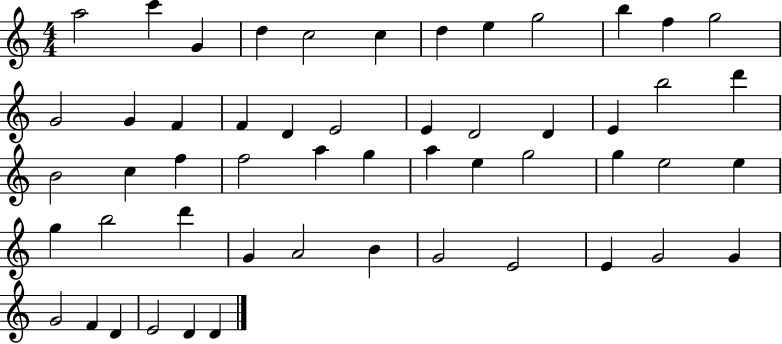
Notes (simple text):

A5/h C6/q G4/q D5/q C5/h C5/q D5/q E5/q G5/h B5/q F5/q G5/h G4/h G4/q F4/q F4/q D4/q E4/h E4/q D4/h D4/q E4/q B5/h D6/q B4/h C5/q F5/q F5/h A5/q G5/q A5/q E5/q G5/h G5/q E5/h E5/q G5/q B5/h D6/q G4/q A4/h B4/q G4/h E4/h E4/q G4/h G4/q G4/h F4/q D4/q E4/h D4/q D4/q